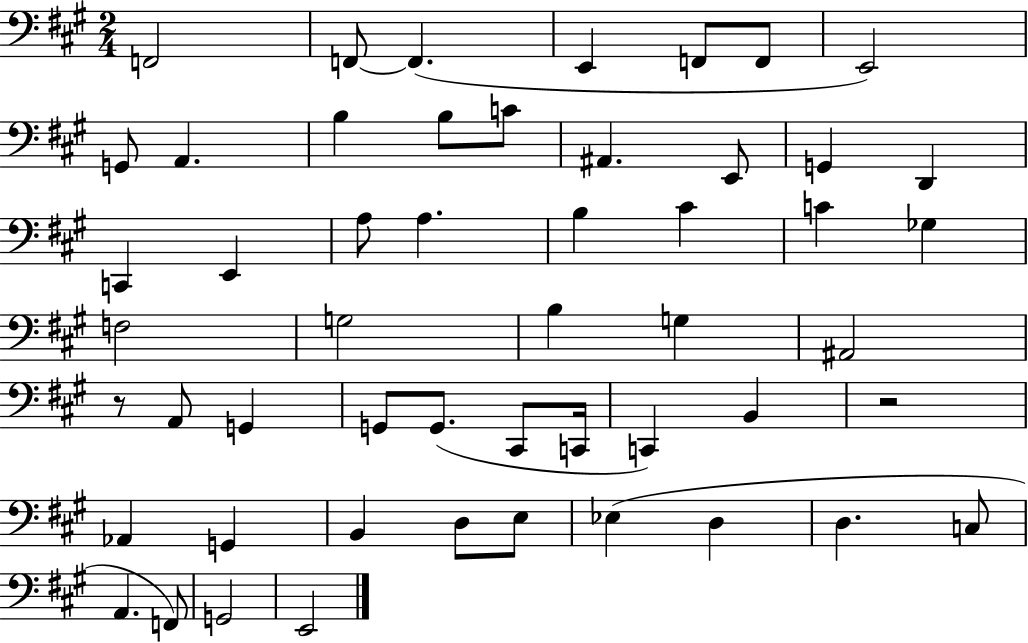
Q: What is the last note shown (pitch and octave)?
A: E2